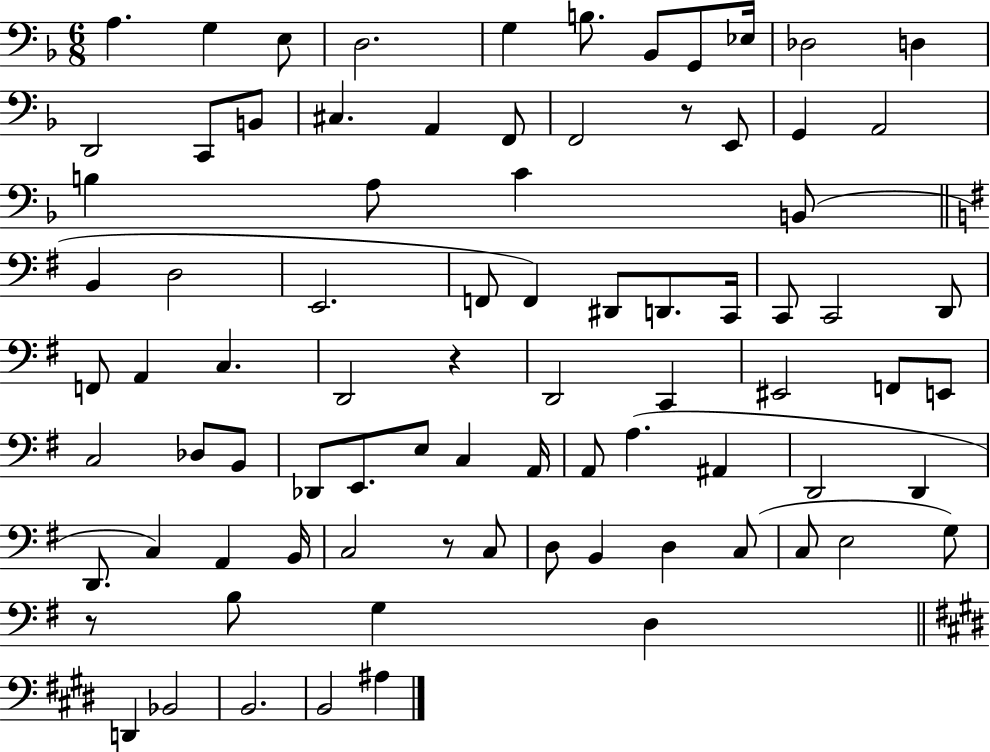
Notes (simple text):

A3/q. G3/q E3/e D3/h. G3/q B3/e. Bb2/e G2/e Eb3/s Db3/h D3/q D2/h C2/e B2/e C#3/q. A2/q F2/e F2/h R/e E2/e G2/q A2/h B3/q A3/e C4/q B2/e B2/q D3/h E2/h. F2/e F2/q D#2/e D2/e. C2/s C2/e C2/h D2/e F2/e A2/q C3/q. D2/h R/q D2/h C2/q E#2/h F2/e E2/e C3/h Db3/e B2/e Db2/e E2/e. E3/e C3/q A2/s A2/e A3/q. A#2/q D2/h D2/q D2/e. C3/q A2/q B2/s C3/h R/e C3/e D3/e B2/q D3/q C3/e C3/e E3/h G3/e R/e B3/e G3/q D3/q D2/q Bb2/h B2/h. B2/h A#3/q